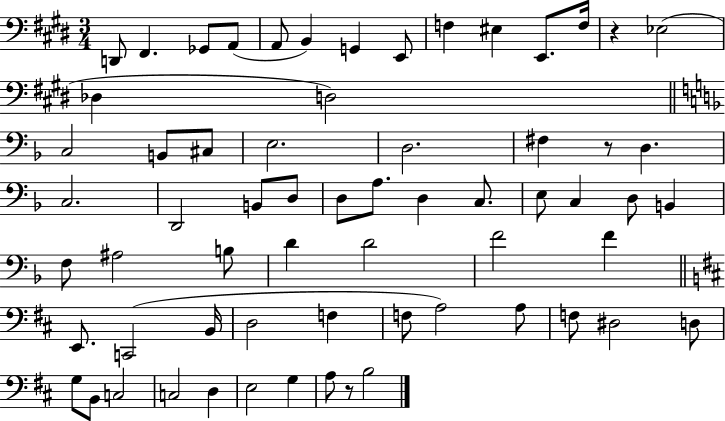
X:1
T:
M:3/4
L:1/8
K:E clef=bass
=D,, F,,3 _G,, (A,, | A,, B,,2) =G,,2 E,, | =F,2 ^E,2 =E,,3/2 =F,/2 | z2 (_E,4 |
_D,2 =D,4) ||
K:Dm clef=bass
C,4 =B,, ^C, | E,6 | D,6 | ^F,2 z D,3 |
C,6 | D,,4 =B,, D, | D, A,3/2 D,2 C,3/2 | E, C,2 D, =B,,2 |
F, ^A,4 =B, | D2 D4 | F4 F2 ||
K:D clef=bass
E,,3/2 (=C,,4 B,,/2 | D,4 =F,2 | =F, A,4) A, | =F, ^D,4 =D, |
G, B,, =C,4 | =C,4 D,2 | E,4 G,2 | A, z B,4 |]